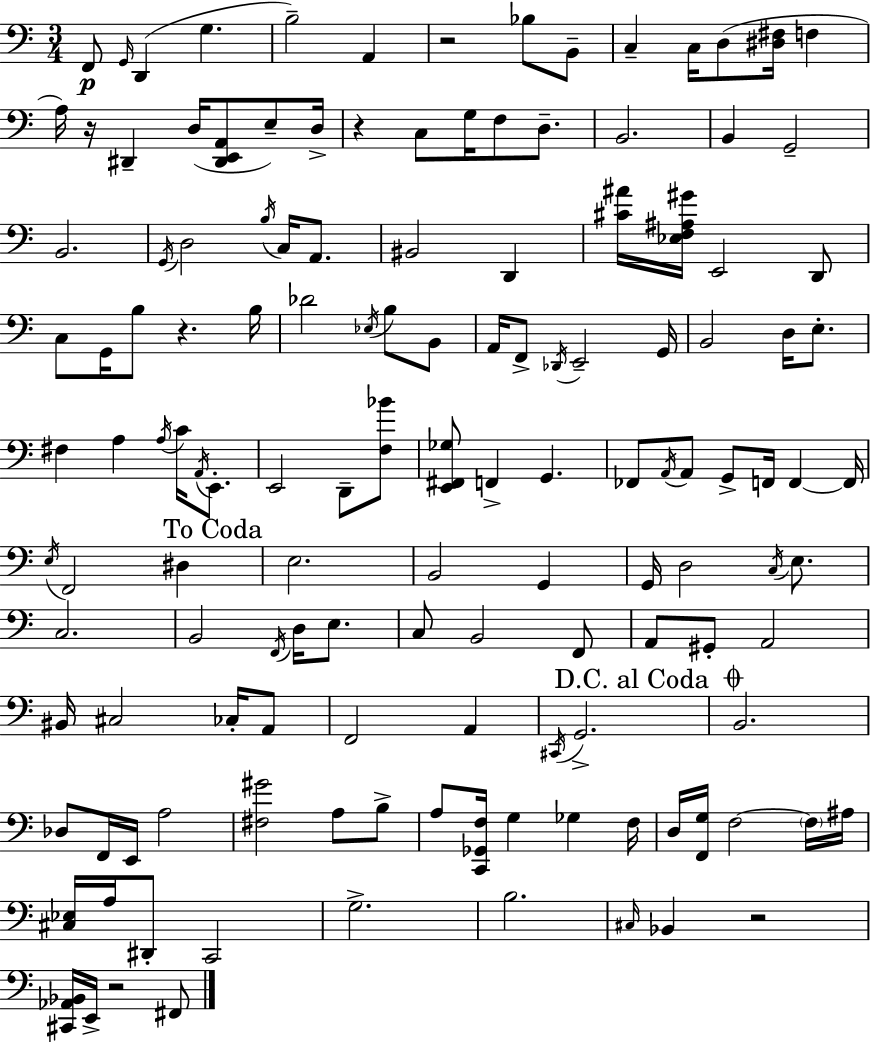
{
  \clef bass
  \numericTimeSignature
  \time 3/4
  \key a \minor
  f,8\p \grace { g,16 } d,4( g4. | b2--) a,4 | r2 bes8 b,8-- | c4-- c16 d8( <dis fis>16 f4 | \break a16) r16 dis,4-- d16( <dis, e, a,>8 e8--) d16-> | r4 c8 g16 f8 d8.-- | b,2. | b,4 g,2-- | \break b,2. | \acciaccatura { g,16 } d2 \acciaccatura { b16 } c16 a,8. | bis,2 d,4 | <cis' ais'>16 <ees f ais gis'>16 e,2 d,8 | \break c8 g,16 b8 r4. b16 | des'2 \acciaccatura { ees16 } b8 b,8 | a,16 f,8-> \acciaccatura { des,16 } e,2-- g,16 | b,2 d16 e8.-. | \break fis4 a4 \acciaccatura { a16 } c'16 \acciaccatura { a,16 } e,8.-. | e,2 d,8-- <f bes'>8 | <e, fis, ges>8 f,4-> g,4. | fes,8 \acciaccatura { a,16 } a,8 g,8-> f,16 f,4~ f,16 | \break \acciaccatura { e16 } f,2 dis4 | \once \override Score.RehearsalMark.break-visibility = #begin-of-line-invisible \once \override Score.RehearsalMark.self-alignment-X = #RIGHT \mark "To Coda" e2. | b,2 g,4 | g,16 d2 \acciaccatura { c16 } e8. | \break c2. | b,2 \acciaccatura { f,16 } d16 e8. | c8 b,2 f,8 | a,8 gis,8-. a,2 | \break bis,16 cis2 ces16-. a,8 | f,2 a,4 | \acciaccatura { cis,16 } g,2.-> | \once \override Score.RehearsalMark.break-visibility = #begin-of-line-invisible \once \override Score.RehearsalMark.self-alignment-X = #RIGHT \mark "D.C. al Coda" <>^\markup { \musicglyph "scripts.coda" } b,2. | \break des8 f,16 e,16 a2 | <fis gis'>2 a8 b8-> | a8 <c, ges, f>16 g4 ges4 f16 | d16 <f, g>16 f2~ \parenthesize f16 ais16 | \break <cis ees>16 a16 dis,8-. c,2 | g2.-> | b2. | \grace { cis16 } bes,4 r2 | \break <cis, aes, bes,>16 e,16-> r2 fis,8 | \bar "|."
}